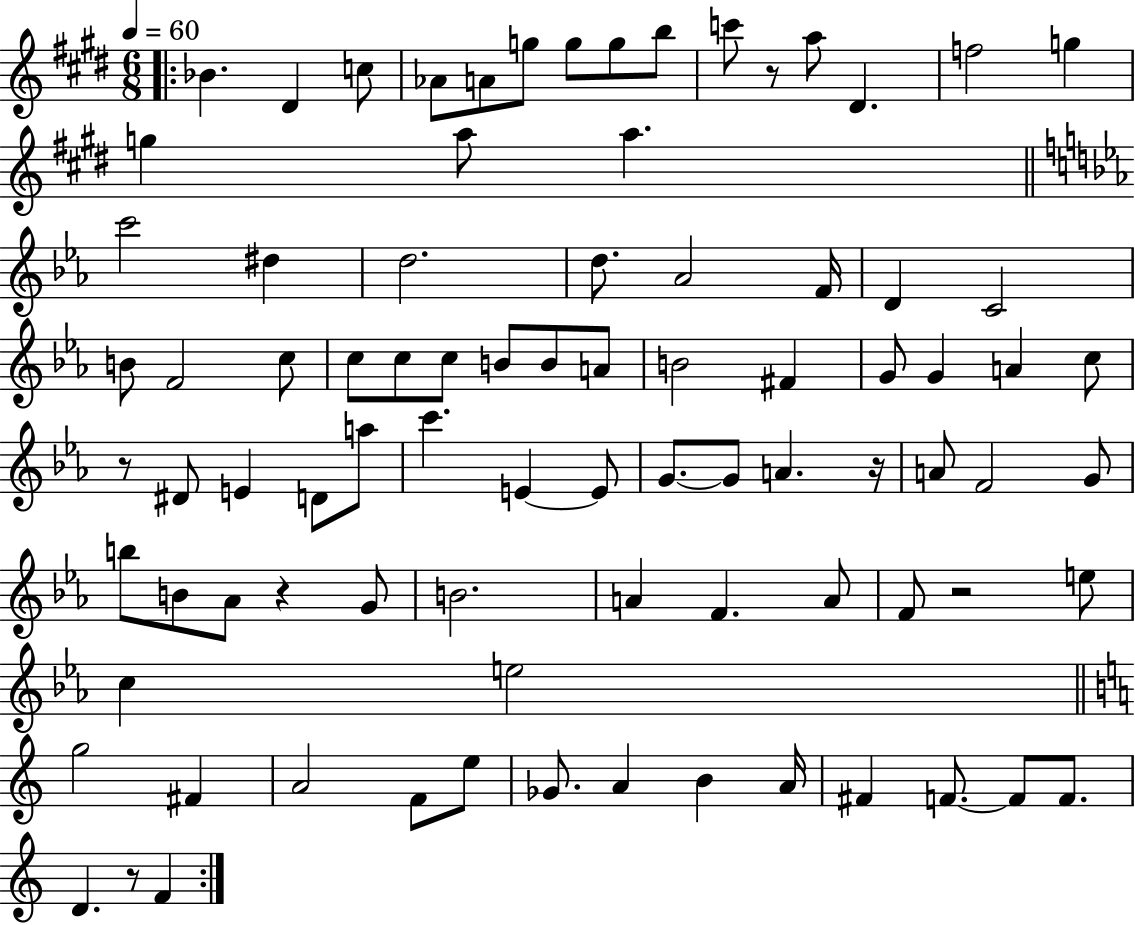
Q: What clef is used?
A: treble